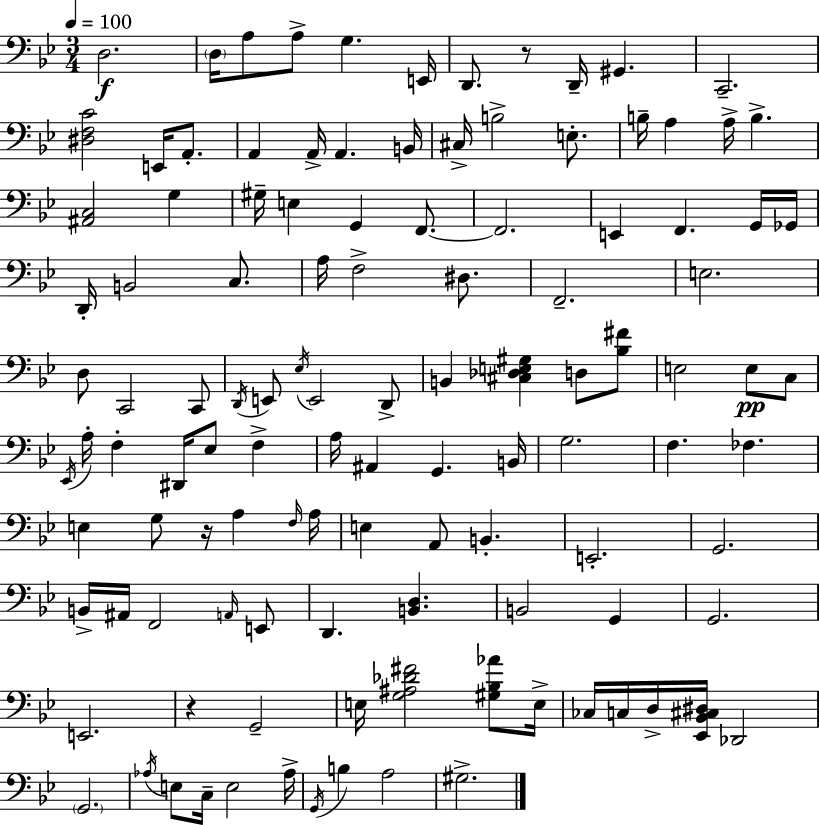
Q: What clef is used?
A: bass